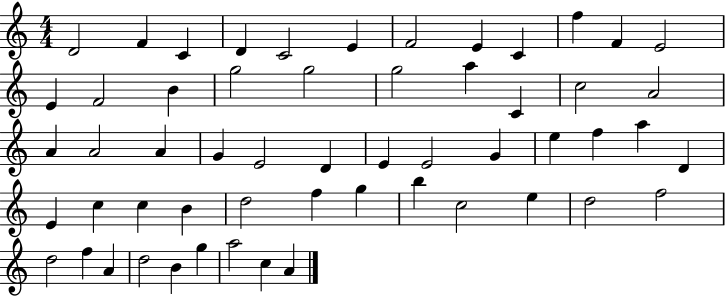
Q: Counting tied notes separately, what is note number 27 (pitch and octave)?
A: E4